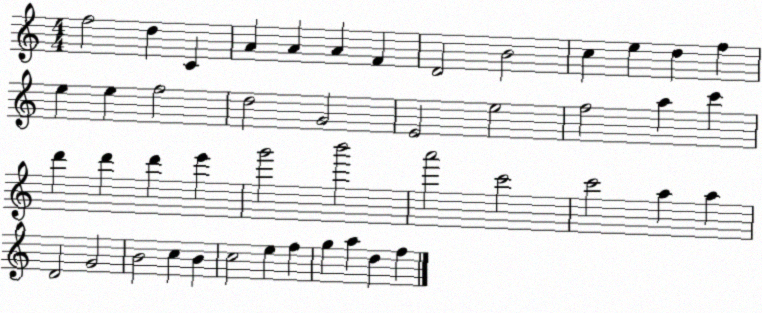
X:1
T:
M:4/4
L:1/8
K:C
f4 d2 C2 | A2 A2 A2 F2 | D4 B4 | c2 e2 d2 f2 |
e2 e2 f4 | d4 G4 | E4 e4 | f4 a2 c'2 |
d'2 d'2 d'2 e'2 | g'4 b'4 | a'4 c'4 | c'4 a2 a2 |
D4 G4 | B4 c2 B2 | c4 e2 f2 | g2 a2 d2 f2 |]